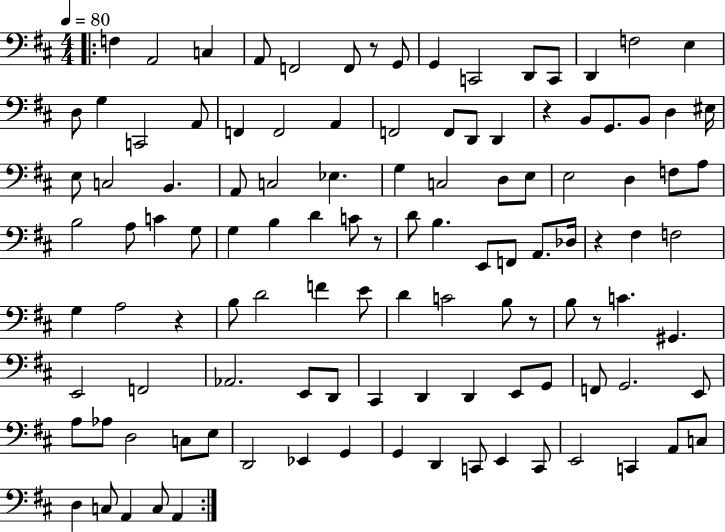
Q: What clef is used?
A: bass